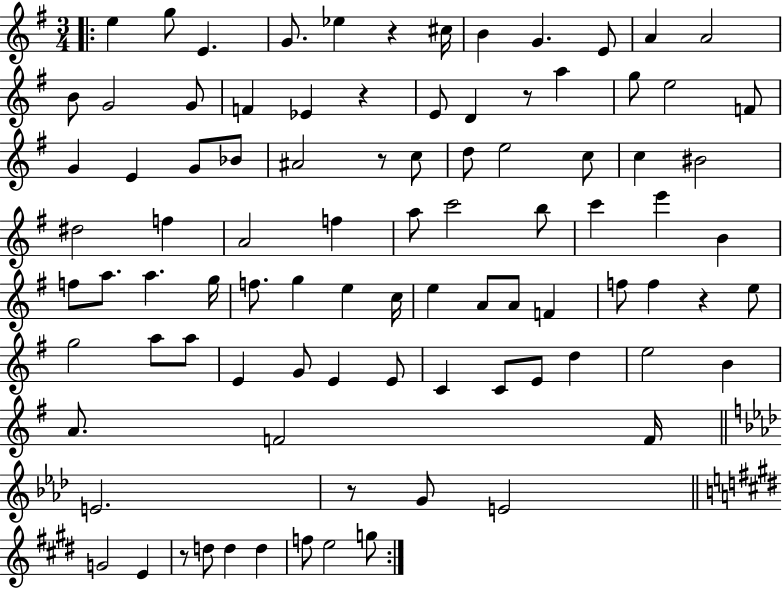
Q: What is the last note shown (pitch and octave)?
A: G5